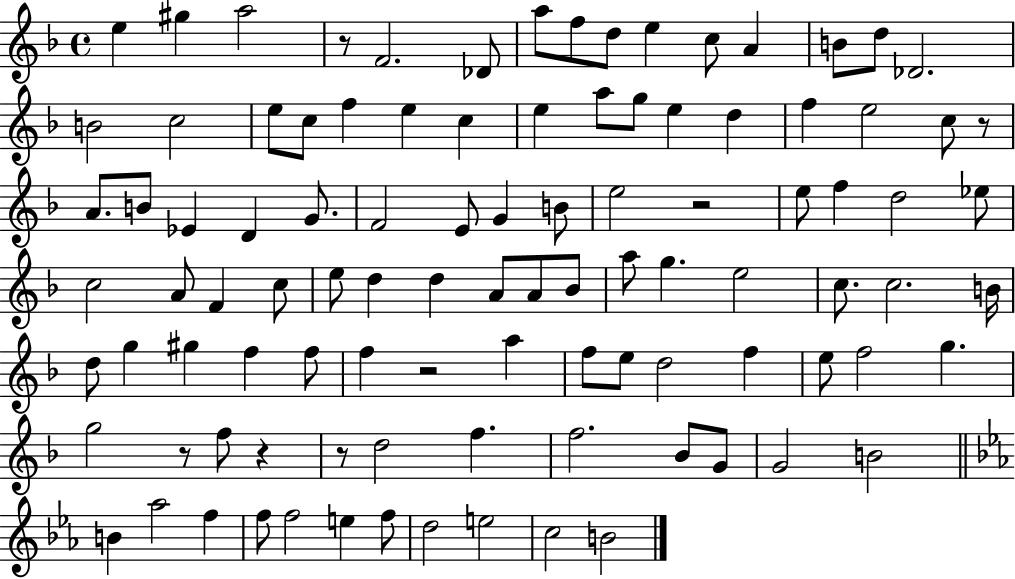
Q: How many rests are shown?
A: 7